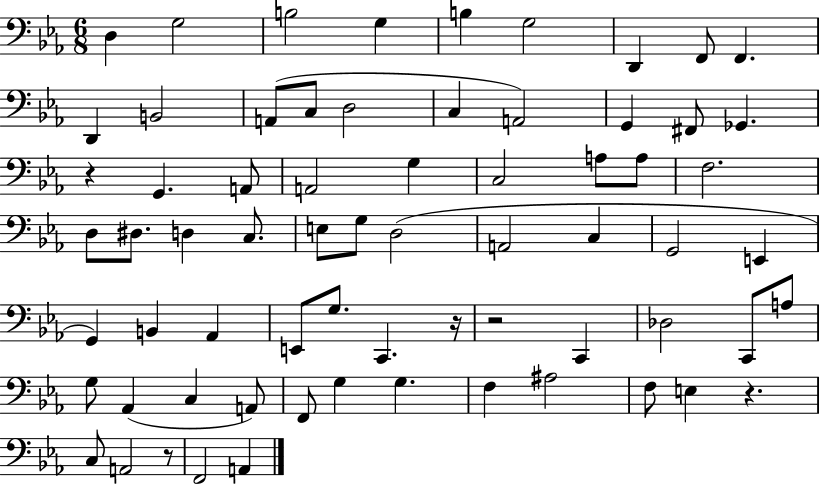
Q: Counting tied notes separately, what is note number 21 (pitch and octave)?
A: A2